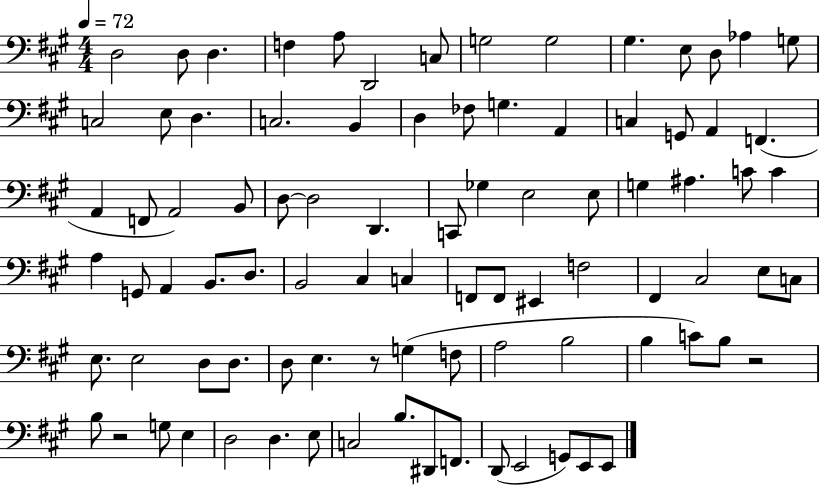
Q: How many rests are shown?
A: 3